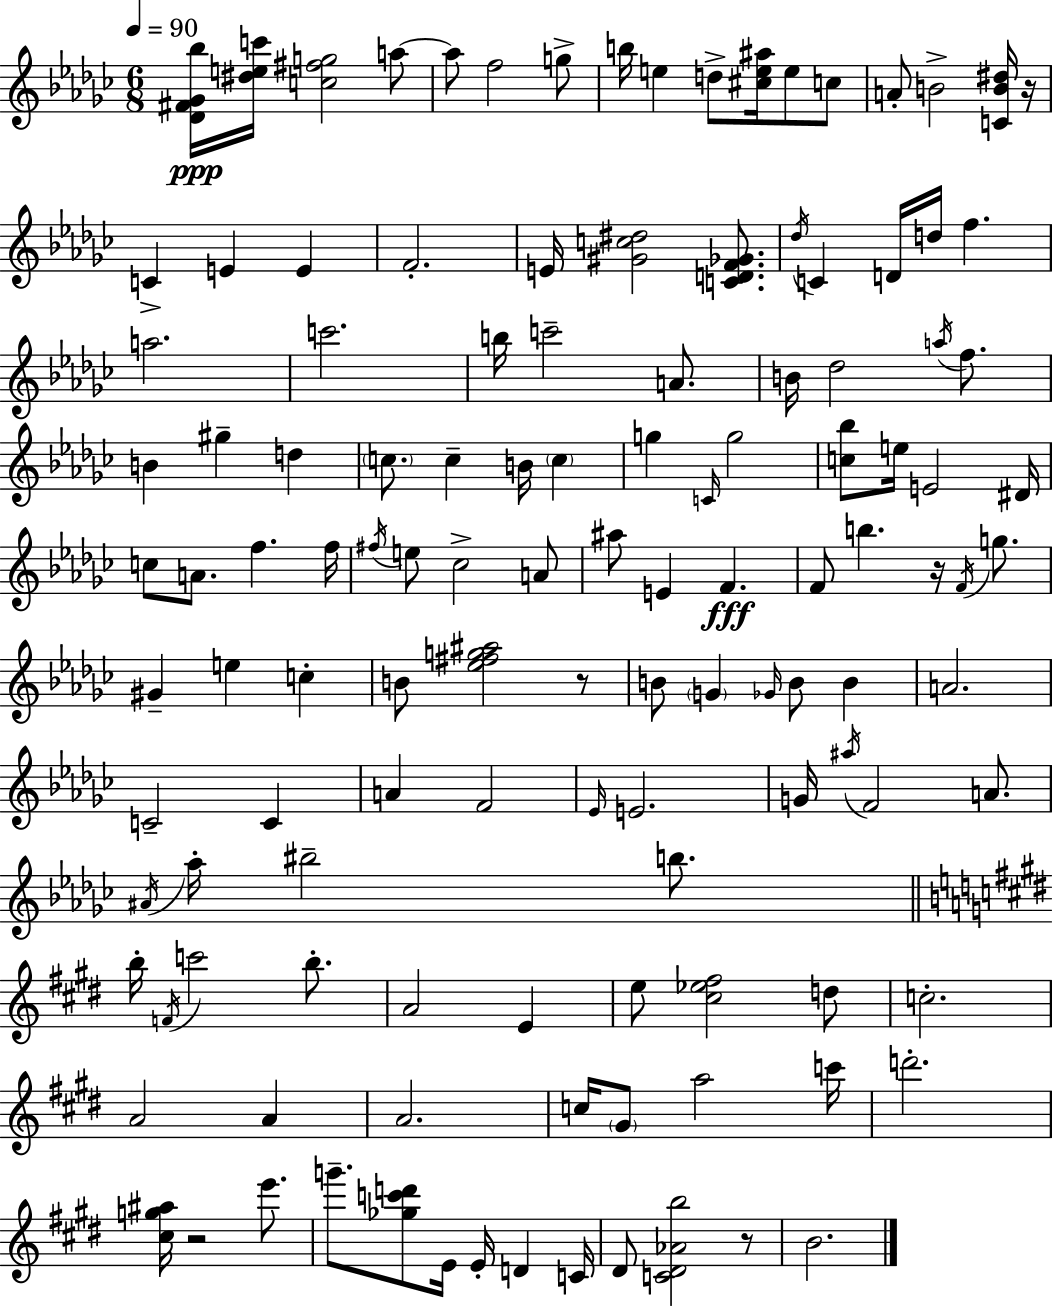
X:1
T:
M:6/8
L:1/8
Q:1/4=90
K:Ebm
!ppp![D^FGb]/2 [^d=e=c']/2 [=c^f=g]4 =a- | =a f4 !accent!=g | =b/2 =e2 !accent!=d [^c=e^a]/2 =e =c | .=A !accent!=B4 [=C=B^d]/2 z/2 |
!accent!=C2 =E2 =E2 | .F6 | =E/2 [^G=c^d]4 [=C=DF_G]3/2 | {/d/2} =C2 =D/2 =d/2 f3 |
=a6 | =c'6 | =b/2 !tenuto!=c'4 =A3/2 | =B/2 d4 {/=a/2} f3/2 |
=B2 !tenuto!^g2 =d2 | =c3/2 !tenuto!=c2 =B/2 =c2 | =g2 {=C/2} =g4 | [=cb] =e/2 =E4 ^D/2 |
=c =A3/2 f3 f/2 | {/^f/2} =e !accent!c4 =A | ^a =E2 !fff!F3 | F =b3 z/2 {/F/2} =g3/2 |
!tenuto!^G2 =e2 .=c2 | =B [e^f=g^a]4 z | =B =G2 {_G/2} =B =B2 | =A6 |
!tenuto!=C4 =C2 | =A2 F4 | {E/2} =E6 | =G/2 {/^a/2} F4 =A3/2 |
{/^A/2} ._a/2 !tenuto!^b4 =b3/2 ||
K:E
.b/2 {/=F/2} =c'4 .b3/2 | A4 E2 | e [c_ef]4 =d | .=c6 |
A4 A2 | A6 | =c/2 G a4 =c'/2 | .=d'6 |
[c=g^a]/2 z4 e'3/2 | !tenuto!=g'3/2 [_g=c'=d'] E/2 .E/2 =D2 =C/2 | D [=CD_Ab]4 z | B6 |]